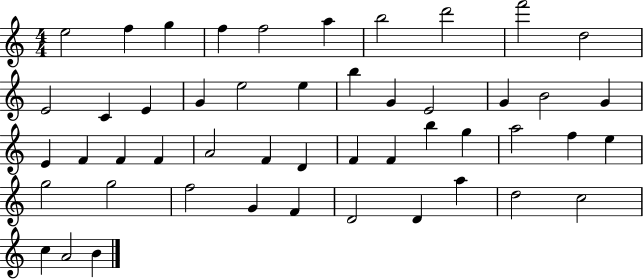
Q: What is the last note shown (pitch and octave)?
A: B4